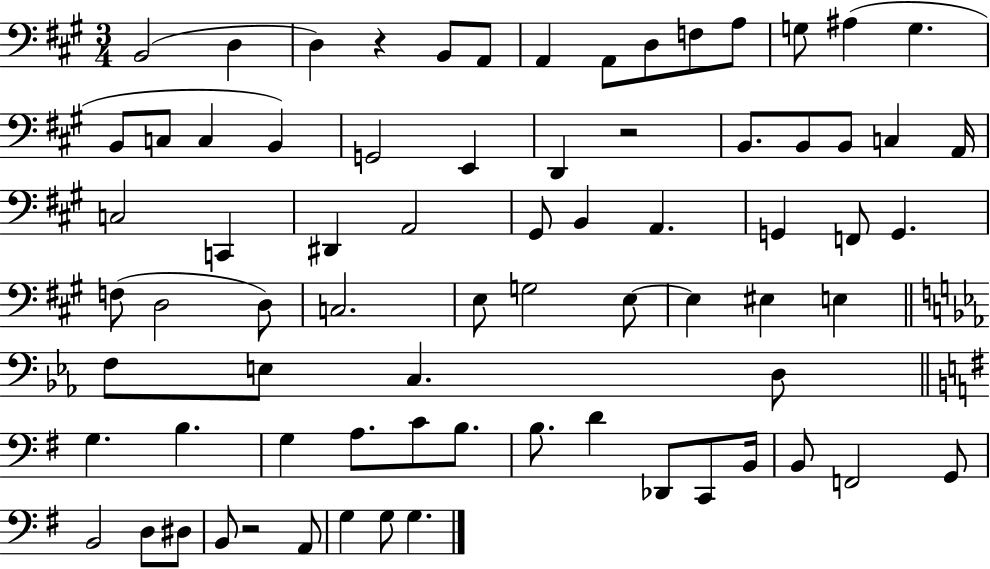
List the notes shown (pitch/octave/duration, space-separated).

B2/h D3/q D3/q R/q B2/e A2/e A2/q A2/e D3/e F3/e A3/e G3/e A#3/q G3/q. B2/e C3/e C3/q B2/q G2/h E2/q D2/q R/h B2/e. B2/e B2/e C3/q A2/s C3/h C2/q D#2/q A2/h G#2/e B2/q A2/q. G2/q F2/e G2/q. F3/e D3/h D3/e C3/h. E3/e G3/h E3/e E3/q E#3/q E3/q F3/e E3/e C3/q. D3/e G3/q. B3/q. G3/q A3/e. C4/e B3/e. B3/e. D4/q Db2/e C2/e B2/s B2/e F2/h G2/e B2/h D3/e D#3/e B2/e R/h A2/e G3/q G3/e G3/q.